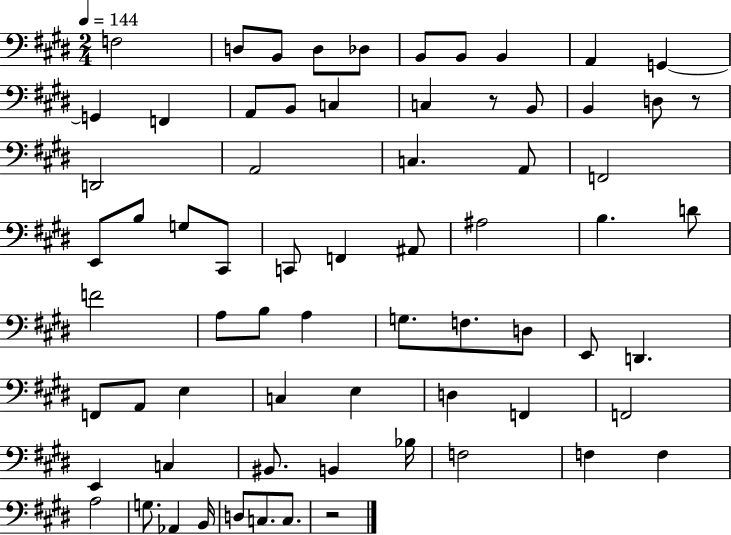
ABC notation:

X:1
T:
M:2/4
L:1/8
Q:1/4=144
K:E clef=bass
=F,4 | =D, B,, =D, _D, | B,, B,, B,,2 | A,,2 =G,,2- |
=G,,2 =F,,2 | A,, B,, =C,2 | =C,2 z B,, | B,,2 =D, z |
=D,,4 | A,,4 | =C,3 A,, | =F,,4 |
E,, B, =G, C,, | =C,, =F,,2 ^A,, | ^A,4 | B,3 =D |
=F4 | A, B, A,2 | =G,3/2 =F,3/2 =D, | E,, =D,,3 |
=F,, A,, E,2 | =C,2 E,2 | =D,2 =F,,2 | =F,,4 |
E,,2 =C,2 | ^B,,3/2 =B,,2 _B,/2 | =F,4 | =F,2 =F,2 |
A,4 | =G,3/2 _A,,2 B,,/2 | =D, =C,3/2 =C,3/2 | z4 |]